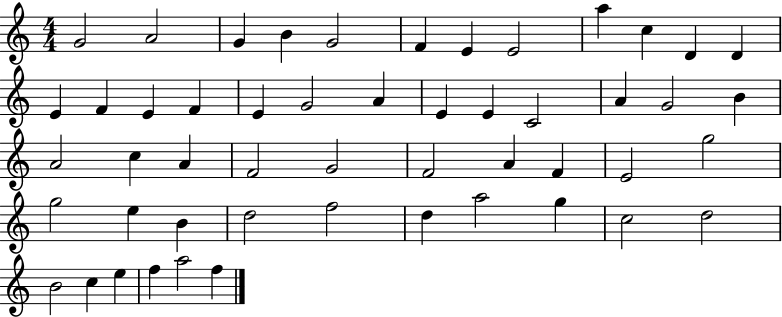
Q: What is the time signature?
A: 4/4